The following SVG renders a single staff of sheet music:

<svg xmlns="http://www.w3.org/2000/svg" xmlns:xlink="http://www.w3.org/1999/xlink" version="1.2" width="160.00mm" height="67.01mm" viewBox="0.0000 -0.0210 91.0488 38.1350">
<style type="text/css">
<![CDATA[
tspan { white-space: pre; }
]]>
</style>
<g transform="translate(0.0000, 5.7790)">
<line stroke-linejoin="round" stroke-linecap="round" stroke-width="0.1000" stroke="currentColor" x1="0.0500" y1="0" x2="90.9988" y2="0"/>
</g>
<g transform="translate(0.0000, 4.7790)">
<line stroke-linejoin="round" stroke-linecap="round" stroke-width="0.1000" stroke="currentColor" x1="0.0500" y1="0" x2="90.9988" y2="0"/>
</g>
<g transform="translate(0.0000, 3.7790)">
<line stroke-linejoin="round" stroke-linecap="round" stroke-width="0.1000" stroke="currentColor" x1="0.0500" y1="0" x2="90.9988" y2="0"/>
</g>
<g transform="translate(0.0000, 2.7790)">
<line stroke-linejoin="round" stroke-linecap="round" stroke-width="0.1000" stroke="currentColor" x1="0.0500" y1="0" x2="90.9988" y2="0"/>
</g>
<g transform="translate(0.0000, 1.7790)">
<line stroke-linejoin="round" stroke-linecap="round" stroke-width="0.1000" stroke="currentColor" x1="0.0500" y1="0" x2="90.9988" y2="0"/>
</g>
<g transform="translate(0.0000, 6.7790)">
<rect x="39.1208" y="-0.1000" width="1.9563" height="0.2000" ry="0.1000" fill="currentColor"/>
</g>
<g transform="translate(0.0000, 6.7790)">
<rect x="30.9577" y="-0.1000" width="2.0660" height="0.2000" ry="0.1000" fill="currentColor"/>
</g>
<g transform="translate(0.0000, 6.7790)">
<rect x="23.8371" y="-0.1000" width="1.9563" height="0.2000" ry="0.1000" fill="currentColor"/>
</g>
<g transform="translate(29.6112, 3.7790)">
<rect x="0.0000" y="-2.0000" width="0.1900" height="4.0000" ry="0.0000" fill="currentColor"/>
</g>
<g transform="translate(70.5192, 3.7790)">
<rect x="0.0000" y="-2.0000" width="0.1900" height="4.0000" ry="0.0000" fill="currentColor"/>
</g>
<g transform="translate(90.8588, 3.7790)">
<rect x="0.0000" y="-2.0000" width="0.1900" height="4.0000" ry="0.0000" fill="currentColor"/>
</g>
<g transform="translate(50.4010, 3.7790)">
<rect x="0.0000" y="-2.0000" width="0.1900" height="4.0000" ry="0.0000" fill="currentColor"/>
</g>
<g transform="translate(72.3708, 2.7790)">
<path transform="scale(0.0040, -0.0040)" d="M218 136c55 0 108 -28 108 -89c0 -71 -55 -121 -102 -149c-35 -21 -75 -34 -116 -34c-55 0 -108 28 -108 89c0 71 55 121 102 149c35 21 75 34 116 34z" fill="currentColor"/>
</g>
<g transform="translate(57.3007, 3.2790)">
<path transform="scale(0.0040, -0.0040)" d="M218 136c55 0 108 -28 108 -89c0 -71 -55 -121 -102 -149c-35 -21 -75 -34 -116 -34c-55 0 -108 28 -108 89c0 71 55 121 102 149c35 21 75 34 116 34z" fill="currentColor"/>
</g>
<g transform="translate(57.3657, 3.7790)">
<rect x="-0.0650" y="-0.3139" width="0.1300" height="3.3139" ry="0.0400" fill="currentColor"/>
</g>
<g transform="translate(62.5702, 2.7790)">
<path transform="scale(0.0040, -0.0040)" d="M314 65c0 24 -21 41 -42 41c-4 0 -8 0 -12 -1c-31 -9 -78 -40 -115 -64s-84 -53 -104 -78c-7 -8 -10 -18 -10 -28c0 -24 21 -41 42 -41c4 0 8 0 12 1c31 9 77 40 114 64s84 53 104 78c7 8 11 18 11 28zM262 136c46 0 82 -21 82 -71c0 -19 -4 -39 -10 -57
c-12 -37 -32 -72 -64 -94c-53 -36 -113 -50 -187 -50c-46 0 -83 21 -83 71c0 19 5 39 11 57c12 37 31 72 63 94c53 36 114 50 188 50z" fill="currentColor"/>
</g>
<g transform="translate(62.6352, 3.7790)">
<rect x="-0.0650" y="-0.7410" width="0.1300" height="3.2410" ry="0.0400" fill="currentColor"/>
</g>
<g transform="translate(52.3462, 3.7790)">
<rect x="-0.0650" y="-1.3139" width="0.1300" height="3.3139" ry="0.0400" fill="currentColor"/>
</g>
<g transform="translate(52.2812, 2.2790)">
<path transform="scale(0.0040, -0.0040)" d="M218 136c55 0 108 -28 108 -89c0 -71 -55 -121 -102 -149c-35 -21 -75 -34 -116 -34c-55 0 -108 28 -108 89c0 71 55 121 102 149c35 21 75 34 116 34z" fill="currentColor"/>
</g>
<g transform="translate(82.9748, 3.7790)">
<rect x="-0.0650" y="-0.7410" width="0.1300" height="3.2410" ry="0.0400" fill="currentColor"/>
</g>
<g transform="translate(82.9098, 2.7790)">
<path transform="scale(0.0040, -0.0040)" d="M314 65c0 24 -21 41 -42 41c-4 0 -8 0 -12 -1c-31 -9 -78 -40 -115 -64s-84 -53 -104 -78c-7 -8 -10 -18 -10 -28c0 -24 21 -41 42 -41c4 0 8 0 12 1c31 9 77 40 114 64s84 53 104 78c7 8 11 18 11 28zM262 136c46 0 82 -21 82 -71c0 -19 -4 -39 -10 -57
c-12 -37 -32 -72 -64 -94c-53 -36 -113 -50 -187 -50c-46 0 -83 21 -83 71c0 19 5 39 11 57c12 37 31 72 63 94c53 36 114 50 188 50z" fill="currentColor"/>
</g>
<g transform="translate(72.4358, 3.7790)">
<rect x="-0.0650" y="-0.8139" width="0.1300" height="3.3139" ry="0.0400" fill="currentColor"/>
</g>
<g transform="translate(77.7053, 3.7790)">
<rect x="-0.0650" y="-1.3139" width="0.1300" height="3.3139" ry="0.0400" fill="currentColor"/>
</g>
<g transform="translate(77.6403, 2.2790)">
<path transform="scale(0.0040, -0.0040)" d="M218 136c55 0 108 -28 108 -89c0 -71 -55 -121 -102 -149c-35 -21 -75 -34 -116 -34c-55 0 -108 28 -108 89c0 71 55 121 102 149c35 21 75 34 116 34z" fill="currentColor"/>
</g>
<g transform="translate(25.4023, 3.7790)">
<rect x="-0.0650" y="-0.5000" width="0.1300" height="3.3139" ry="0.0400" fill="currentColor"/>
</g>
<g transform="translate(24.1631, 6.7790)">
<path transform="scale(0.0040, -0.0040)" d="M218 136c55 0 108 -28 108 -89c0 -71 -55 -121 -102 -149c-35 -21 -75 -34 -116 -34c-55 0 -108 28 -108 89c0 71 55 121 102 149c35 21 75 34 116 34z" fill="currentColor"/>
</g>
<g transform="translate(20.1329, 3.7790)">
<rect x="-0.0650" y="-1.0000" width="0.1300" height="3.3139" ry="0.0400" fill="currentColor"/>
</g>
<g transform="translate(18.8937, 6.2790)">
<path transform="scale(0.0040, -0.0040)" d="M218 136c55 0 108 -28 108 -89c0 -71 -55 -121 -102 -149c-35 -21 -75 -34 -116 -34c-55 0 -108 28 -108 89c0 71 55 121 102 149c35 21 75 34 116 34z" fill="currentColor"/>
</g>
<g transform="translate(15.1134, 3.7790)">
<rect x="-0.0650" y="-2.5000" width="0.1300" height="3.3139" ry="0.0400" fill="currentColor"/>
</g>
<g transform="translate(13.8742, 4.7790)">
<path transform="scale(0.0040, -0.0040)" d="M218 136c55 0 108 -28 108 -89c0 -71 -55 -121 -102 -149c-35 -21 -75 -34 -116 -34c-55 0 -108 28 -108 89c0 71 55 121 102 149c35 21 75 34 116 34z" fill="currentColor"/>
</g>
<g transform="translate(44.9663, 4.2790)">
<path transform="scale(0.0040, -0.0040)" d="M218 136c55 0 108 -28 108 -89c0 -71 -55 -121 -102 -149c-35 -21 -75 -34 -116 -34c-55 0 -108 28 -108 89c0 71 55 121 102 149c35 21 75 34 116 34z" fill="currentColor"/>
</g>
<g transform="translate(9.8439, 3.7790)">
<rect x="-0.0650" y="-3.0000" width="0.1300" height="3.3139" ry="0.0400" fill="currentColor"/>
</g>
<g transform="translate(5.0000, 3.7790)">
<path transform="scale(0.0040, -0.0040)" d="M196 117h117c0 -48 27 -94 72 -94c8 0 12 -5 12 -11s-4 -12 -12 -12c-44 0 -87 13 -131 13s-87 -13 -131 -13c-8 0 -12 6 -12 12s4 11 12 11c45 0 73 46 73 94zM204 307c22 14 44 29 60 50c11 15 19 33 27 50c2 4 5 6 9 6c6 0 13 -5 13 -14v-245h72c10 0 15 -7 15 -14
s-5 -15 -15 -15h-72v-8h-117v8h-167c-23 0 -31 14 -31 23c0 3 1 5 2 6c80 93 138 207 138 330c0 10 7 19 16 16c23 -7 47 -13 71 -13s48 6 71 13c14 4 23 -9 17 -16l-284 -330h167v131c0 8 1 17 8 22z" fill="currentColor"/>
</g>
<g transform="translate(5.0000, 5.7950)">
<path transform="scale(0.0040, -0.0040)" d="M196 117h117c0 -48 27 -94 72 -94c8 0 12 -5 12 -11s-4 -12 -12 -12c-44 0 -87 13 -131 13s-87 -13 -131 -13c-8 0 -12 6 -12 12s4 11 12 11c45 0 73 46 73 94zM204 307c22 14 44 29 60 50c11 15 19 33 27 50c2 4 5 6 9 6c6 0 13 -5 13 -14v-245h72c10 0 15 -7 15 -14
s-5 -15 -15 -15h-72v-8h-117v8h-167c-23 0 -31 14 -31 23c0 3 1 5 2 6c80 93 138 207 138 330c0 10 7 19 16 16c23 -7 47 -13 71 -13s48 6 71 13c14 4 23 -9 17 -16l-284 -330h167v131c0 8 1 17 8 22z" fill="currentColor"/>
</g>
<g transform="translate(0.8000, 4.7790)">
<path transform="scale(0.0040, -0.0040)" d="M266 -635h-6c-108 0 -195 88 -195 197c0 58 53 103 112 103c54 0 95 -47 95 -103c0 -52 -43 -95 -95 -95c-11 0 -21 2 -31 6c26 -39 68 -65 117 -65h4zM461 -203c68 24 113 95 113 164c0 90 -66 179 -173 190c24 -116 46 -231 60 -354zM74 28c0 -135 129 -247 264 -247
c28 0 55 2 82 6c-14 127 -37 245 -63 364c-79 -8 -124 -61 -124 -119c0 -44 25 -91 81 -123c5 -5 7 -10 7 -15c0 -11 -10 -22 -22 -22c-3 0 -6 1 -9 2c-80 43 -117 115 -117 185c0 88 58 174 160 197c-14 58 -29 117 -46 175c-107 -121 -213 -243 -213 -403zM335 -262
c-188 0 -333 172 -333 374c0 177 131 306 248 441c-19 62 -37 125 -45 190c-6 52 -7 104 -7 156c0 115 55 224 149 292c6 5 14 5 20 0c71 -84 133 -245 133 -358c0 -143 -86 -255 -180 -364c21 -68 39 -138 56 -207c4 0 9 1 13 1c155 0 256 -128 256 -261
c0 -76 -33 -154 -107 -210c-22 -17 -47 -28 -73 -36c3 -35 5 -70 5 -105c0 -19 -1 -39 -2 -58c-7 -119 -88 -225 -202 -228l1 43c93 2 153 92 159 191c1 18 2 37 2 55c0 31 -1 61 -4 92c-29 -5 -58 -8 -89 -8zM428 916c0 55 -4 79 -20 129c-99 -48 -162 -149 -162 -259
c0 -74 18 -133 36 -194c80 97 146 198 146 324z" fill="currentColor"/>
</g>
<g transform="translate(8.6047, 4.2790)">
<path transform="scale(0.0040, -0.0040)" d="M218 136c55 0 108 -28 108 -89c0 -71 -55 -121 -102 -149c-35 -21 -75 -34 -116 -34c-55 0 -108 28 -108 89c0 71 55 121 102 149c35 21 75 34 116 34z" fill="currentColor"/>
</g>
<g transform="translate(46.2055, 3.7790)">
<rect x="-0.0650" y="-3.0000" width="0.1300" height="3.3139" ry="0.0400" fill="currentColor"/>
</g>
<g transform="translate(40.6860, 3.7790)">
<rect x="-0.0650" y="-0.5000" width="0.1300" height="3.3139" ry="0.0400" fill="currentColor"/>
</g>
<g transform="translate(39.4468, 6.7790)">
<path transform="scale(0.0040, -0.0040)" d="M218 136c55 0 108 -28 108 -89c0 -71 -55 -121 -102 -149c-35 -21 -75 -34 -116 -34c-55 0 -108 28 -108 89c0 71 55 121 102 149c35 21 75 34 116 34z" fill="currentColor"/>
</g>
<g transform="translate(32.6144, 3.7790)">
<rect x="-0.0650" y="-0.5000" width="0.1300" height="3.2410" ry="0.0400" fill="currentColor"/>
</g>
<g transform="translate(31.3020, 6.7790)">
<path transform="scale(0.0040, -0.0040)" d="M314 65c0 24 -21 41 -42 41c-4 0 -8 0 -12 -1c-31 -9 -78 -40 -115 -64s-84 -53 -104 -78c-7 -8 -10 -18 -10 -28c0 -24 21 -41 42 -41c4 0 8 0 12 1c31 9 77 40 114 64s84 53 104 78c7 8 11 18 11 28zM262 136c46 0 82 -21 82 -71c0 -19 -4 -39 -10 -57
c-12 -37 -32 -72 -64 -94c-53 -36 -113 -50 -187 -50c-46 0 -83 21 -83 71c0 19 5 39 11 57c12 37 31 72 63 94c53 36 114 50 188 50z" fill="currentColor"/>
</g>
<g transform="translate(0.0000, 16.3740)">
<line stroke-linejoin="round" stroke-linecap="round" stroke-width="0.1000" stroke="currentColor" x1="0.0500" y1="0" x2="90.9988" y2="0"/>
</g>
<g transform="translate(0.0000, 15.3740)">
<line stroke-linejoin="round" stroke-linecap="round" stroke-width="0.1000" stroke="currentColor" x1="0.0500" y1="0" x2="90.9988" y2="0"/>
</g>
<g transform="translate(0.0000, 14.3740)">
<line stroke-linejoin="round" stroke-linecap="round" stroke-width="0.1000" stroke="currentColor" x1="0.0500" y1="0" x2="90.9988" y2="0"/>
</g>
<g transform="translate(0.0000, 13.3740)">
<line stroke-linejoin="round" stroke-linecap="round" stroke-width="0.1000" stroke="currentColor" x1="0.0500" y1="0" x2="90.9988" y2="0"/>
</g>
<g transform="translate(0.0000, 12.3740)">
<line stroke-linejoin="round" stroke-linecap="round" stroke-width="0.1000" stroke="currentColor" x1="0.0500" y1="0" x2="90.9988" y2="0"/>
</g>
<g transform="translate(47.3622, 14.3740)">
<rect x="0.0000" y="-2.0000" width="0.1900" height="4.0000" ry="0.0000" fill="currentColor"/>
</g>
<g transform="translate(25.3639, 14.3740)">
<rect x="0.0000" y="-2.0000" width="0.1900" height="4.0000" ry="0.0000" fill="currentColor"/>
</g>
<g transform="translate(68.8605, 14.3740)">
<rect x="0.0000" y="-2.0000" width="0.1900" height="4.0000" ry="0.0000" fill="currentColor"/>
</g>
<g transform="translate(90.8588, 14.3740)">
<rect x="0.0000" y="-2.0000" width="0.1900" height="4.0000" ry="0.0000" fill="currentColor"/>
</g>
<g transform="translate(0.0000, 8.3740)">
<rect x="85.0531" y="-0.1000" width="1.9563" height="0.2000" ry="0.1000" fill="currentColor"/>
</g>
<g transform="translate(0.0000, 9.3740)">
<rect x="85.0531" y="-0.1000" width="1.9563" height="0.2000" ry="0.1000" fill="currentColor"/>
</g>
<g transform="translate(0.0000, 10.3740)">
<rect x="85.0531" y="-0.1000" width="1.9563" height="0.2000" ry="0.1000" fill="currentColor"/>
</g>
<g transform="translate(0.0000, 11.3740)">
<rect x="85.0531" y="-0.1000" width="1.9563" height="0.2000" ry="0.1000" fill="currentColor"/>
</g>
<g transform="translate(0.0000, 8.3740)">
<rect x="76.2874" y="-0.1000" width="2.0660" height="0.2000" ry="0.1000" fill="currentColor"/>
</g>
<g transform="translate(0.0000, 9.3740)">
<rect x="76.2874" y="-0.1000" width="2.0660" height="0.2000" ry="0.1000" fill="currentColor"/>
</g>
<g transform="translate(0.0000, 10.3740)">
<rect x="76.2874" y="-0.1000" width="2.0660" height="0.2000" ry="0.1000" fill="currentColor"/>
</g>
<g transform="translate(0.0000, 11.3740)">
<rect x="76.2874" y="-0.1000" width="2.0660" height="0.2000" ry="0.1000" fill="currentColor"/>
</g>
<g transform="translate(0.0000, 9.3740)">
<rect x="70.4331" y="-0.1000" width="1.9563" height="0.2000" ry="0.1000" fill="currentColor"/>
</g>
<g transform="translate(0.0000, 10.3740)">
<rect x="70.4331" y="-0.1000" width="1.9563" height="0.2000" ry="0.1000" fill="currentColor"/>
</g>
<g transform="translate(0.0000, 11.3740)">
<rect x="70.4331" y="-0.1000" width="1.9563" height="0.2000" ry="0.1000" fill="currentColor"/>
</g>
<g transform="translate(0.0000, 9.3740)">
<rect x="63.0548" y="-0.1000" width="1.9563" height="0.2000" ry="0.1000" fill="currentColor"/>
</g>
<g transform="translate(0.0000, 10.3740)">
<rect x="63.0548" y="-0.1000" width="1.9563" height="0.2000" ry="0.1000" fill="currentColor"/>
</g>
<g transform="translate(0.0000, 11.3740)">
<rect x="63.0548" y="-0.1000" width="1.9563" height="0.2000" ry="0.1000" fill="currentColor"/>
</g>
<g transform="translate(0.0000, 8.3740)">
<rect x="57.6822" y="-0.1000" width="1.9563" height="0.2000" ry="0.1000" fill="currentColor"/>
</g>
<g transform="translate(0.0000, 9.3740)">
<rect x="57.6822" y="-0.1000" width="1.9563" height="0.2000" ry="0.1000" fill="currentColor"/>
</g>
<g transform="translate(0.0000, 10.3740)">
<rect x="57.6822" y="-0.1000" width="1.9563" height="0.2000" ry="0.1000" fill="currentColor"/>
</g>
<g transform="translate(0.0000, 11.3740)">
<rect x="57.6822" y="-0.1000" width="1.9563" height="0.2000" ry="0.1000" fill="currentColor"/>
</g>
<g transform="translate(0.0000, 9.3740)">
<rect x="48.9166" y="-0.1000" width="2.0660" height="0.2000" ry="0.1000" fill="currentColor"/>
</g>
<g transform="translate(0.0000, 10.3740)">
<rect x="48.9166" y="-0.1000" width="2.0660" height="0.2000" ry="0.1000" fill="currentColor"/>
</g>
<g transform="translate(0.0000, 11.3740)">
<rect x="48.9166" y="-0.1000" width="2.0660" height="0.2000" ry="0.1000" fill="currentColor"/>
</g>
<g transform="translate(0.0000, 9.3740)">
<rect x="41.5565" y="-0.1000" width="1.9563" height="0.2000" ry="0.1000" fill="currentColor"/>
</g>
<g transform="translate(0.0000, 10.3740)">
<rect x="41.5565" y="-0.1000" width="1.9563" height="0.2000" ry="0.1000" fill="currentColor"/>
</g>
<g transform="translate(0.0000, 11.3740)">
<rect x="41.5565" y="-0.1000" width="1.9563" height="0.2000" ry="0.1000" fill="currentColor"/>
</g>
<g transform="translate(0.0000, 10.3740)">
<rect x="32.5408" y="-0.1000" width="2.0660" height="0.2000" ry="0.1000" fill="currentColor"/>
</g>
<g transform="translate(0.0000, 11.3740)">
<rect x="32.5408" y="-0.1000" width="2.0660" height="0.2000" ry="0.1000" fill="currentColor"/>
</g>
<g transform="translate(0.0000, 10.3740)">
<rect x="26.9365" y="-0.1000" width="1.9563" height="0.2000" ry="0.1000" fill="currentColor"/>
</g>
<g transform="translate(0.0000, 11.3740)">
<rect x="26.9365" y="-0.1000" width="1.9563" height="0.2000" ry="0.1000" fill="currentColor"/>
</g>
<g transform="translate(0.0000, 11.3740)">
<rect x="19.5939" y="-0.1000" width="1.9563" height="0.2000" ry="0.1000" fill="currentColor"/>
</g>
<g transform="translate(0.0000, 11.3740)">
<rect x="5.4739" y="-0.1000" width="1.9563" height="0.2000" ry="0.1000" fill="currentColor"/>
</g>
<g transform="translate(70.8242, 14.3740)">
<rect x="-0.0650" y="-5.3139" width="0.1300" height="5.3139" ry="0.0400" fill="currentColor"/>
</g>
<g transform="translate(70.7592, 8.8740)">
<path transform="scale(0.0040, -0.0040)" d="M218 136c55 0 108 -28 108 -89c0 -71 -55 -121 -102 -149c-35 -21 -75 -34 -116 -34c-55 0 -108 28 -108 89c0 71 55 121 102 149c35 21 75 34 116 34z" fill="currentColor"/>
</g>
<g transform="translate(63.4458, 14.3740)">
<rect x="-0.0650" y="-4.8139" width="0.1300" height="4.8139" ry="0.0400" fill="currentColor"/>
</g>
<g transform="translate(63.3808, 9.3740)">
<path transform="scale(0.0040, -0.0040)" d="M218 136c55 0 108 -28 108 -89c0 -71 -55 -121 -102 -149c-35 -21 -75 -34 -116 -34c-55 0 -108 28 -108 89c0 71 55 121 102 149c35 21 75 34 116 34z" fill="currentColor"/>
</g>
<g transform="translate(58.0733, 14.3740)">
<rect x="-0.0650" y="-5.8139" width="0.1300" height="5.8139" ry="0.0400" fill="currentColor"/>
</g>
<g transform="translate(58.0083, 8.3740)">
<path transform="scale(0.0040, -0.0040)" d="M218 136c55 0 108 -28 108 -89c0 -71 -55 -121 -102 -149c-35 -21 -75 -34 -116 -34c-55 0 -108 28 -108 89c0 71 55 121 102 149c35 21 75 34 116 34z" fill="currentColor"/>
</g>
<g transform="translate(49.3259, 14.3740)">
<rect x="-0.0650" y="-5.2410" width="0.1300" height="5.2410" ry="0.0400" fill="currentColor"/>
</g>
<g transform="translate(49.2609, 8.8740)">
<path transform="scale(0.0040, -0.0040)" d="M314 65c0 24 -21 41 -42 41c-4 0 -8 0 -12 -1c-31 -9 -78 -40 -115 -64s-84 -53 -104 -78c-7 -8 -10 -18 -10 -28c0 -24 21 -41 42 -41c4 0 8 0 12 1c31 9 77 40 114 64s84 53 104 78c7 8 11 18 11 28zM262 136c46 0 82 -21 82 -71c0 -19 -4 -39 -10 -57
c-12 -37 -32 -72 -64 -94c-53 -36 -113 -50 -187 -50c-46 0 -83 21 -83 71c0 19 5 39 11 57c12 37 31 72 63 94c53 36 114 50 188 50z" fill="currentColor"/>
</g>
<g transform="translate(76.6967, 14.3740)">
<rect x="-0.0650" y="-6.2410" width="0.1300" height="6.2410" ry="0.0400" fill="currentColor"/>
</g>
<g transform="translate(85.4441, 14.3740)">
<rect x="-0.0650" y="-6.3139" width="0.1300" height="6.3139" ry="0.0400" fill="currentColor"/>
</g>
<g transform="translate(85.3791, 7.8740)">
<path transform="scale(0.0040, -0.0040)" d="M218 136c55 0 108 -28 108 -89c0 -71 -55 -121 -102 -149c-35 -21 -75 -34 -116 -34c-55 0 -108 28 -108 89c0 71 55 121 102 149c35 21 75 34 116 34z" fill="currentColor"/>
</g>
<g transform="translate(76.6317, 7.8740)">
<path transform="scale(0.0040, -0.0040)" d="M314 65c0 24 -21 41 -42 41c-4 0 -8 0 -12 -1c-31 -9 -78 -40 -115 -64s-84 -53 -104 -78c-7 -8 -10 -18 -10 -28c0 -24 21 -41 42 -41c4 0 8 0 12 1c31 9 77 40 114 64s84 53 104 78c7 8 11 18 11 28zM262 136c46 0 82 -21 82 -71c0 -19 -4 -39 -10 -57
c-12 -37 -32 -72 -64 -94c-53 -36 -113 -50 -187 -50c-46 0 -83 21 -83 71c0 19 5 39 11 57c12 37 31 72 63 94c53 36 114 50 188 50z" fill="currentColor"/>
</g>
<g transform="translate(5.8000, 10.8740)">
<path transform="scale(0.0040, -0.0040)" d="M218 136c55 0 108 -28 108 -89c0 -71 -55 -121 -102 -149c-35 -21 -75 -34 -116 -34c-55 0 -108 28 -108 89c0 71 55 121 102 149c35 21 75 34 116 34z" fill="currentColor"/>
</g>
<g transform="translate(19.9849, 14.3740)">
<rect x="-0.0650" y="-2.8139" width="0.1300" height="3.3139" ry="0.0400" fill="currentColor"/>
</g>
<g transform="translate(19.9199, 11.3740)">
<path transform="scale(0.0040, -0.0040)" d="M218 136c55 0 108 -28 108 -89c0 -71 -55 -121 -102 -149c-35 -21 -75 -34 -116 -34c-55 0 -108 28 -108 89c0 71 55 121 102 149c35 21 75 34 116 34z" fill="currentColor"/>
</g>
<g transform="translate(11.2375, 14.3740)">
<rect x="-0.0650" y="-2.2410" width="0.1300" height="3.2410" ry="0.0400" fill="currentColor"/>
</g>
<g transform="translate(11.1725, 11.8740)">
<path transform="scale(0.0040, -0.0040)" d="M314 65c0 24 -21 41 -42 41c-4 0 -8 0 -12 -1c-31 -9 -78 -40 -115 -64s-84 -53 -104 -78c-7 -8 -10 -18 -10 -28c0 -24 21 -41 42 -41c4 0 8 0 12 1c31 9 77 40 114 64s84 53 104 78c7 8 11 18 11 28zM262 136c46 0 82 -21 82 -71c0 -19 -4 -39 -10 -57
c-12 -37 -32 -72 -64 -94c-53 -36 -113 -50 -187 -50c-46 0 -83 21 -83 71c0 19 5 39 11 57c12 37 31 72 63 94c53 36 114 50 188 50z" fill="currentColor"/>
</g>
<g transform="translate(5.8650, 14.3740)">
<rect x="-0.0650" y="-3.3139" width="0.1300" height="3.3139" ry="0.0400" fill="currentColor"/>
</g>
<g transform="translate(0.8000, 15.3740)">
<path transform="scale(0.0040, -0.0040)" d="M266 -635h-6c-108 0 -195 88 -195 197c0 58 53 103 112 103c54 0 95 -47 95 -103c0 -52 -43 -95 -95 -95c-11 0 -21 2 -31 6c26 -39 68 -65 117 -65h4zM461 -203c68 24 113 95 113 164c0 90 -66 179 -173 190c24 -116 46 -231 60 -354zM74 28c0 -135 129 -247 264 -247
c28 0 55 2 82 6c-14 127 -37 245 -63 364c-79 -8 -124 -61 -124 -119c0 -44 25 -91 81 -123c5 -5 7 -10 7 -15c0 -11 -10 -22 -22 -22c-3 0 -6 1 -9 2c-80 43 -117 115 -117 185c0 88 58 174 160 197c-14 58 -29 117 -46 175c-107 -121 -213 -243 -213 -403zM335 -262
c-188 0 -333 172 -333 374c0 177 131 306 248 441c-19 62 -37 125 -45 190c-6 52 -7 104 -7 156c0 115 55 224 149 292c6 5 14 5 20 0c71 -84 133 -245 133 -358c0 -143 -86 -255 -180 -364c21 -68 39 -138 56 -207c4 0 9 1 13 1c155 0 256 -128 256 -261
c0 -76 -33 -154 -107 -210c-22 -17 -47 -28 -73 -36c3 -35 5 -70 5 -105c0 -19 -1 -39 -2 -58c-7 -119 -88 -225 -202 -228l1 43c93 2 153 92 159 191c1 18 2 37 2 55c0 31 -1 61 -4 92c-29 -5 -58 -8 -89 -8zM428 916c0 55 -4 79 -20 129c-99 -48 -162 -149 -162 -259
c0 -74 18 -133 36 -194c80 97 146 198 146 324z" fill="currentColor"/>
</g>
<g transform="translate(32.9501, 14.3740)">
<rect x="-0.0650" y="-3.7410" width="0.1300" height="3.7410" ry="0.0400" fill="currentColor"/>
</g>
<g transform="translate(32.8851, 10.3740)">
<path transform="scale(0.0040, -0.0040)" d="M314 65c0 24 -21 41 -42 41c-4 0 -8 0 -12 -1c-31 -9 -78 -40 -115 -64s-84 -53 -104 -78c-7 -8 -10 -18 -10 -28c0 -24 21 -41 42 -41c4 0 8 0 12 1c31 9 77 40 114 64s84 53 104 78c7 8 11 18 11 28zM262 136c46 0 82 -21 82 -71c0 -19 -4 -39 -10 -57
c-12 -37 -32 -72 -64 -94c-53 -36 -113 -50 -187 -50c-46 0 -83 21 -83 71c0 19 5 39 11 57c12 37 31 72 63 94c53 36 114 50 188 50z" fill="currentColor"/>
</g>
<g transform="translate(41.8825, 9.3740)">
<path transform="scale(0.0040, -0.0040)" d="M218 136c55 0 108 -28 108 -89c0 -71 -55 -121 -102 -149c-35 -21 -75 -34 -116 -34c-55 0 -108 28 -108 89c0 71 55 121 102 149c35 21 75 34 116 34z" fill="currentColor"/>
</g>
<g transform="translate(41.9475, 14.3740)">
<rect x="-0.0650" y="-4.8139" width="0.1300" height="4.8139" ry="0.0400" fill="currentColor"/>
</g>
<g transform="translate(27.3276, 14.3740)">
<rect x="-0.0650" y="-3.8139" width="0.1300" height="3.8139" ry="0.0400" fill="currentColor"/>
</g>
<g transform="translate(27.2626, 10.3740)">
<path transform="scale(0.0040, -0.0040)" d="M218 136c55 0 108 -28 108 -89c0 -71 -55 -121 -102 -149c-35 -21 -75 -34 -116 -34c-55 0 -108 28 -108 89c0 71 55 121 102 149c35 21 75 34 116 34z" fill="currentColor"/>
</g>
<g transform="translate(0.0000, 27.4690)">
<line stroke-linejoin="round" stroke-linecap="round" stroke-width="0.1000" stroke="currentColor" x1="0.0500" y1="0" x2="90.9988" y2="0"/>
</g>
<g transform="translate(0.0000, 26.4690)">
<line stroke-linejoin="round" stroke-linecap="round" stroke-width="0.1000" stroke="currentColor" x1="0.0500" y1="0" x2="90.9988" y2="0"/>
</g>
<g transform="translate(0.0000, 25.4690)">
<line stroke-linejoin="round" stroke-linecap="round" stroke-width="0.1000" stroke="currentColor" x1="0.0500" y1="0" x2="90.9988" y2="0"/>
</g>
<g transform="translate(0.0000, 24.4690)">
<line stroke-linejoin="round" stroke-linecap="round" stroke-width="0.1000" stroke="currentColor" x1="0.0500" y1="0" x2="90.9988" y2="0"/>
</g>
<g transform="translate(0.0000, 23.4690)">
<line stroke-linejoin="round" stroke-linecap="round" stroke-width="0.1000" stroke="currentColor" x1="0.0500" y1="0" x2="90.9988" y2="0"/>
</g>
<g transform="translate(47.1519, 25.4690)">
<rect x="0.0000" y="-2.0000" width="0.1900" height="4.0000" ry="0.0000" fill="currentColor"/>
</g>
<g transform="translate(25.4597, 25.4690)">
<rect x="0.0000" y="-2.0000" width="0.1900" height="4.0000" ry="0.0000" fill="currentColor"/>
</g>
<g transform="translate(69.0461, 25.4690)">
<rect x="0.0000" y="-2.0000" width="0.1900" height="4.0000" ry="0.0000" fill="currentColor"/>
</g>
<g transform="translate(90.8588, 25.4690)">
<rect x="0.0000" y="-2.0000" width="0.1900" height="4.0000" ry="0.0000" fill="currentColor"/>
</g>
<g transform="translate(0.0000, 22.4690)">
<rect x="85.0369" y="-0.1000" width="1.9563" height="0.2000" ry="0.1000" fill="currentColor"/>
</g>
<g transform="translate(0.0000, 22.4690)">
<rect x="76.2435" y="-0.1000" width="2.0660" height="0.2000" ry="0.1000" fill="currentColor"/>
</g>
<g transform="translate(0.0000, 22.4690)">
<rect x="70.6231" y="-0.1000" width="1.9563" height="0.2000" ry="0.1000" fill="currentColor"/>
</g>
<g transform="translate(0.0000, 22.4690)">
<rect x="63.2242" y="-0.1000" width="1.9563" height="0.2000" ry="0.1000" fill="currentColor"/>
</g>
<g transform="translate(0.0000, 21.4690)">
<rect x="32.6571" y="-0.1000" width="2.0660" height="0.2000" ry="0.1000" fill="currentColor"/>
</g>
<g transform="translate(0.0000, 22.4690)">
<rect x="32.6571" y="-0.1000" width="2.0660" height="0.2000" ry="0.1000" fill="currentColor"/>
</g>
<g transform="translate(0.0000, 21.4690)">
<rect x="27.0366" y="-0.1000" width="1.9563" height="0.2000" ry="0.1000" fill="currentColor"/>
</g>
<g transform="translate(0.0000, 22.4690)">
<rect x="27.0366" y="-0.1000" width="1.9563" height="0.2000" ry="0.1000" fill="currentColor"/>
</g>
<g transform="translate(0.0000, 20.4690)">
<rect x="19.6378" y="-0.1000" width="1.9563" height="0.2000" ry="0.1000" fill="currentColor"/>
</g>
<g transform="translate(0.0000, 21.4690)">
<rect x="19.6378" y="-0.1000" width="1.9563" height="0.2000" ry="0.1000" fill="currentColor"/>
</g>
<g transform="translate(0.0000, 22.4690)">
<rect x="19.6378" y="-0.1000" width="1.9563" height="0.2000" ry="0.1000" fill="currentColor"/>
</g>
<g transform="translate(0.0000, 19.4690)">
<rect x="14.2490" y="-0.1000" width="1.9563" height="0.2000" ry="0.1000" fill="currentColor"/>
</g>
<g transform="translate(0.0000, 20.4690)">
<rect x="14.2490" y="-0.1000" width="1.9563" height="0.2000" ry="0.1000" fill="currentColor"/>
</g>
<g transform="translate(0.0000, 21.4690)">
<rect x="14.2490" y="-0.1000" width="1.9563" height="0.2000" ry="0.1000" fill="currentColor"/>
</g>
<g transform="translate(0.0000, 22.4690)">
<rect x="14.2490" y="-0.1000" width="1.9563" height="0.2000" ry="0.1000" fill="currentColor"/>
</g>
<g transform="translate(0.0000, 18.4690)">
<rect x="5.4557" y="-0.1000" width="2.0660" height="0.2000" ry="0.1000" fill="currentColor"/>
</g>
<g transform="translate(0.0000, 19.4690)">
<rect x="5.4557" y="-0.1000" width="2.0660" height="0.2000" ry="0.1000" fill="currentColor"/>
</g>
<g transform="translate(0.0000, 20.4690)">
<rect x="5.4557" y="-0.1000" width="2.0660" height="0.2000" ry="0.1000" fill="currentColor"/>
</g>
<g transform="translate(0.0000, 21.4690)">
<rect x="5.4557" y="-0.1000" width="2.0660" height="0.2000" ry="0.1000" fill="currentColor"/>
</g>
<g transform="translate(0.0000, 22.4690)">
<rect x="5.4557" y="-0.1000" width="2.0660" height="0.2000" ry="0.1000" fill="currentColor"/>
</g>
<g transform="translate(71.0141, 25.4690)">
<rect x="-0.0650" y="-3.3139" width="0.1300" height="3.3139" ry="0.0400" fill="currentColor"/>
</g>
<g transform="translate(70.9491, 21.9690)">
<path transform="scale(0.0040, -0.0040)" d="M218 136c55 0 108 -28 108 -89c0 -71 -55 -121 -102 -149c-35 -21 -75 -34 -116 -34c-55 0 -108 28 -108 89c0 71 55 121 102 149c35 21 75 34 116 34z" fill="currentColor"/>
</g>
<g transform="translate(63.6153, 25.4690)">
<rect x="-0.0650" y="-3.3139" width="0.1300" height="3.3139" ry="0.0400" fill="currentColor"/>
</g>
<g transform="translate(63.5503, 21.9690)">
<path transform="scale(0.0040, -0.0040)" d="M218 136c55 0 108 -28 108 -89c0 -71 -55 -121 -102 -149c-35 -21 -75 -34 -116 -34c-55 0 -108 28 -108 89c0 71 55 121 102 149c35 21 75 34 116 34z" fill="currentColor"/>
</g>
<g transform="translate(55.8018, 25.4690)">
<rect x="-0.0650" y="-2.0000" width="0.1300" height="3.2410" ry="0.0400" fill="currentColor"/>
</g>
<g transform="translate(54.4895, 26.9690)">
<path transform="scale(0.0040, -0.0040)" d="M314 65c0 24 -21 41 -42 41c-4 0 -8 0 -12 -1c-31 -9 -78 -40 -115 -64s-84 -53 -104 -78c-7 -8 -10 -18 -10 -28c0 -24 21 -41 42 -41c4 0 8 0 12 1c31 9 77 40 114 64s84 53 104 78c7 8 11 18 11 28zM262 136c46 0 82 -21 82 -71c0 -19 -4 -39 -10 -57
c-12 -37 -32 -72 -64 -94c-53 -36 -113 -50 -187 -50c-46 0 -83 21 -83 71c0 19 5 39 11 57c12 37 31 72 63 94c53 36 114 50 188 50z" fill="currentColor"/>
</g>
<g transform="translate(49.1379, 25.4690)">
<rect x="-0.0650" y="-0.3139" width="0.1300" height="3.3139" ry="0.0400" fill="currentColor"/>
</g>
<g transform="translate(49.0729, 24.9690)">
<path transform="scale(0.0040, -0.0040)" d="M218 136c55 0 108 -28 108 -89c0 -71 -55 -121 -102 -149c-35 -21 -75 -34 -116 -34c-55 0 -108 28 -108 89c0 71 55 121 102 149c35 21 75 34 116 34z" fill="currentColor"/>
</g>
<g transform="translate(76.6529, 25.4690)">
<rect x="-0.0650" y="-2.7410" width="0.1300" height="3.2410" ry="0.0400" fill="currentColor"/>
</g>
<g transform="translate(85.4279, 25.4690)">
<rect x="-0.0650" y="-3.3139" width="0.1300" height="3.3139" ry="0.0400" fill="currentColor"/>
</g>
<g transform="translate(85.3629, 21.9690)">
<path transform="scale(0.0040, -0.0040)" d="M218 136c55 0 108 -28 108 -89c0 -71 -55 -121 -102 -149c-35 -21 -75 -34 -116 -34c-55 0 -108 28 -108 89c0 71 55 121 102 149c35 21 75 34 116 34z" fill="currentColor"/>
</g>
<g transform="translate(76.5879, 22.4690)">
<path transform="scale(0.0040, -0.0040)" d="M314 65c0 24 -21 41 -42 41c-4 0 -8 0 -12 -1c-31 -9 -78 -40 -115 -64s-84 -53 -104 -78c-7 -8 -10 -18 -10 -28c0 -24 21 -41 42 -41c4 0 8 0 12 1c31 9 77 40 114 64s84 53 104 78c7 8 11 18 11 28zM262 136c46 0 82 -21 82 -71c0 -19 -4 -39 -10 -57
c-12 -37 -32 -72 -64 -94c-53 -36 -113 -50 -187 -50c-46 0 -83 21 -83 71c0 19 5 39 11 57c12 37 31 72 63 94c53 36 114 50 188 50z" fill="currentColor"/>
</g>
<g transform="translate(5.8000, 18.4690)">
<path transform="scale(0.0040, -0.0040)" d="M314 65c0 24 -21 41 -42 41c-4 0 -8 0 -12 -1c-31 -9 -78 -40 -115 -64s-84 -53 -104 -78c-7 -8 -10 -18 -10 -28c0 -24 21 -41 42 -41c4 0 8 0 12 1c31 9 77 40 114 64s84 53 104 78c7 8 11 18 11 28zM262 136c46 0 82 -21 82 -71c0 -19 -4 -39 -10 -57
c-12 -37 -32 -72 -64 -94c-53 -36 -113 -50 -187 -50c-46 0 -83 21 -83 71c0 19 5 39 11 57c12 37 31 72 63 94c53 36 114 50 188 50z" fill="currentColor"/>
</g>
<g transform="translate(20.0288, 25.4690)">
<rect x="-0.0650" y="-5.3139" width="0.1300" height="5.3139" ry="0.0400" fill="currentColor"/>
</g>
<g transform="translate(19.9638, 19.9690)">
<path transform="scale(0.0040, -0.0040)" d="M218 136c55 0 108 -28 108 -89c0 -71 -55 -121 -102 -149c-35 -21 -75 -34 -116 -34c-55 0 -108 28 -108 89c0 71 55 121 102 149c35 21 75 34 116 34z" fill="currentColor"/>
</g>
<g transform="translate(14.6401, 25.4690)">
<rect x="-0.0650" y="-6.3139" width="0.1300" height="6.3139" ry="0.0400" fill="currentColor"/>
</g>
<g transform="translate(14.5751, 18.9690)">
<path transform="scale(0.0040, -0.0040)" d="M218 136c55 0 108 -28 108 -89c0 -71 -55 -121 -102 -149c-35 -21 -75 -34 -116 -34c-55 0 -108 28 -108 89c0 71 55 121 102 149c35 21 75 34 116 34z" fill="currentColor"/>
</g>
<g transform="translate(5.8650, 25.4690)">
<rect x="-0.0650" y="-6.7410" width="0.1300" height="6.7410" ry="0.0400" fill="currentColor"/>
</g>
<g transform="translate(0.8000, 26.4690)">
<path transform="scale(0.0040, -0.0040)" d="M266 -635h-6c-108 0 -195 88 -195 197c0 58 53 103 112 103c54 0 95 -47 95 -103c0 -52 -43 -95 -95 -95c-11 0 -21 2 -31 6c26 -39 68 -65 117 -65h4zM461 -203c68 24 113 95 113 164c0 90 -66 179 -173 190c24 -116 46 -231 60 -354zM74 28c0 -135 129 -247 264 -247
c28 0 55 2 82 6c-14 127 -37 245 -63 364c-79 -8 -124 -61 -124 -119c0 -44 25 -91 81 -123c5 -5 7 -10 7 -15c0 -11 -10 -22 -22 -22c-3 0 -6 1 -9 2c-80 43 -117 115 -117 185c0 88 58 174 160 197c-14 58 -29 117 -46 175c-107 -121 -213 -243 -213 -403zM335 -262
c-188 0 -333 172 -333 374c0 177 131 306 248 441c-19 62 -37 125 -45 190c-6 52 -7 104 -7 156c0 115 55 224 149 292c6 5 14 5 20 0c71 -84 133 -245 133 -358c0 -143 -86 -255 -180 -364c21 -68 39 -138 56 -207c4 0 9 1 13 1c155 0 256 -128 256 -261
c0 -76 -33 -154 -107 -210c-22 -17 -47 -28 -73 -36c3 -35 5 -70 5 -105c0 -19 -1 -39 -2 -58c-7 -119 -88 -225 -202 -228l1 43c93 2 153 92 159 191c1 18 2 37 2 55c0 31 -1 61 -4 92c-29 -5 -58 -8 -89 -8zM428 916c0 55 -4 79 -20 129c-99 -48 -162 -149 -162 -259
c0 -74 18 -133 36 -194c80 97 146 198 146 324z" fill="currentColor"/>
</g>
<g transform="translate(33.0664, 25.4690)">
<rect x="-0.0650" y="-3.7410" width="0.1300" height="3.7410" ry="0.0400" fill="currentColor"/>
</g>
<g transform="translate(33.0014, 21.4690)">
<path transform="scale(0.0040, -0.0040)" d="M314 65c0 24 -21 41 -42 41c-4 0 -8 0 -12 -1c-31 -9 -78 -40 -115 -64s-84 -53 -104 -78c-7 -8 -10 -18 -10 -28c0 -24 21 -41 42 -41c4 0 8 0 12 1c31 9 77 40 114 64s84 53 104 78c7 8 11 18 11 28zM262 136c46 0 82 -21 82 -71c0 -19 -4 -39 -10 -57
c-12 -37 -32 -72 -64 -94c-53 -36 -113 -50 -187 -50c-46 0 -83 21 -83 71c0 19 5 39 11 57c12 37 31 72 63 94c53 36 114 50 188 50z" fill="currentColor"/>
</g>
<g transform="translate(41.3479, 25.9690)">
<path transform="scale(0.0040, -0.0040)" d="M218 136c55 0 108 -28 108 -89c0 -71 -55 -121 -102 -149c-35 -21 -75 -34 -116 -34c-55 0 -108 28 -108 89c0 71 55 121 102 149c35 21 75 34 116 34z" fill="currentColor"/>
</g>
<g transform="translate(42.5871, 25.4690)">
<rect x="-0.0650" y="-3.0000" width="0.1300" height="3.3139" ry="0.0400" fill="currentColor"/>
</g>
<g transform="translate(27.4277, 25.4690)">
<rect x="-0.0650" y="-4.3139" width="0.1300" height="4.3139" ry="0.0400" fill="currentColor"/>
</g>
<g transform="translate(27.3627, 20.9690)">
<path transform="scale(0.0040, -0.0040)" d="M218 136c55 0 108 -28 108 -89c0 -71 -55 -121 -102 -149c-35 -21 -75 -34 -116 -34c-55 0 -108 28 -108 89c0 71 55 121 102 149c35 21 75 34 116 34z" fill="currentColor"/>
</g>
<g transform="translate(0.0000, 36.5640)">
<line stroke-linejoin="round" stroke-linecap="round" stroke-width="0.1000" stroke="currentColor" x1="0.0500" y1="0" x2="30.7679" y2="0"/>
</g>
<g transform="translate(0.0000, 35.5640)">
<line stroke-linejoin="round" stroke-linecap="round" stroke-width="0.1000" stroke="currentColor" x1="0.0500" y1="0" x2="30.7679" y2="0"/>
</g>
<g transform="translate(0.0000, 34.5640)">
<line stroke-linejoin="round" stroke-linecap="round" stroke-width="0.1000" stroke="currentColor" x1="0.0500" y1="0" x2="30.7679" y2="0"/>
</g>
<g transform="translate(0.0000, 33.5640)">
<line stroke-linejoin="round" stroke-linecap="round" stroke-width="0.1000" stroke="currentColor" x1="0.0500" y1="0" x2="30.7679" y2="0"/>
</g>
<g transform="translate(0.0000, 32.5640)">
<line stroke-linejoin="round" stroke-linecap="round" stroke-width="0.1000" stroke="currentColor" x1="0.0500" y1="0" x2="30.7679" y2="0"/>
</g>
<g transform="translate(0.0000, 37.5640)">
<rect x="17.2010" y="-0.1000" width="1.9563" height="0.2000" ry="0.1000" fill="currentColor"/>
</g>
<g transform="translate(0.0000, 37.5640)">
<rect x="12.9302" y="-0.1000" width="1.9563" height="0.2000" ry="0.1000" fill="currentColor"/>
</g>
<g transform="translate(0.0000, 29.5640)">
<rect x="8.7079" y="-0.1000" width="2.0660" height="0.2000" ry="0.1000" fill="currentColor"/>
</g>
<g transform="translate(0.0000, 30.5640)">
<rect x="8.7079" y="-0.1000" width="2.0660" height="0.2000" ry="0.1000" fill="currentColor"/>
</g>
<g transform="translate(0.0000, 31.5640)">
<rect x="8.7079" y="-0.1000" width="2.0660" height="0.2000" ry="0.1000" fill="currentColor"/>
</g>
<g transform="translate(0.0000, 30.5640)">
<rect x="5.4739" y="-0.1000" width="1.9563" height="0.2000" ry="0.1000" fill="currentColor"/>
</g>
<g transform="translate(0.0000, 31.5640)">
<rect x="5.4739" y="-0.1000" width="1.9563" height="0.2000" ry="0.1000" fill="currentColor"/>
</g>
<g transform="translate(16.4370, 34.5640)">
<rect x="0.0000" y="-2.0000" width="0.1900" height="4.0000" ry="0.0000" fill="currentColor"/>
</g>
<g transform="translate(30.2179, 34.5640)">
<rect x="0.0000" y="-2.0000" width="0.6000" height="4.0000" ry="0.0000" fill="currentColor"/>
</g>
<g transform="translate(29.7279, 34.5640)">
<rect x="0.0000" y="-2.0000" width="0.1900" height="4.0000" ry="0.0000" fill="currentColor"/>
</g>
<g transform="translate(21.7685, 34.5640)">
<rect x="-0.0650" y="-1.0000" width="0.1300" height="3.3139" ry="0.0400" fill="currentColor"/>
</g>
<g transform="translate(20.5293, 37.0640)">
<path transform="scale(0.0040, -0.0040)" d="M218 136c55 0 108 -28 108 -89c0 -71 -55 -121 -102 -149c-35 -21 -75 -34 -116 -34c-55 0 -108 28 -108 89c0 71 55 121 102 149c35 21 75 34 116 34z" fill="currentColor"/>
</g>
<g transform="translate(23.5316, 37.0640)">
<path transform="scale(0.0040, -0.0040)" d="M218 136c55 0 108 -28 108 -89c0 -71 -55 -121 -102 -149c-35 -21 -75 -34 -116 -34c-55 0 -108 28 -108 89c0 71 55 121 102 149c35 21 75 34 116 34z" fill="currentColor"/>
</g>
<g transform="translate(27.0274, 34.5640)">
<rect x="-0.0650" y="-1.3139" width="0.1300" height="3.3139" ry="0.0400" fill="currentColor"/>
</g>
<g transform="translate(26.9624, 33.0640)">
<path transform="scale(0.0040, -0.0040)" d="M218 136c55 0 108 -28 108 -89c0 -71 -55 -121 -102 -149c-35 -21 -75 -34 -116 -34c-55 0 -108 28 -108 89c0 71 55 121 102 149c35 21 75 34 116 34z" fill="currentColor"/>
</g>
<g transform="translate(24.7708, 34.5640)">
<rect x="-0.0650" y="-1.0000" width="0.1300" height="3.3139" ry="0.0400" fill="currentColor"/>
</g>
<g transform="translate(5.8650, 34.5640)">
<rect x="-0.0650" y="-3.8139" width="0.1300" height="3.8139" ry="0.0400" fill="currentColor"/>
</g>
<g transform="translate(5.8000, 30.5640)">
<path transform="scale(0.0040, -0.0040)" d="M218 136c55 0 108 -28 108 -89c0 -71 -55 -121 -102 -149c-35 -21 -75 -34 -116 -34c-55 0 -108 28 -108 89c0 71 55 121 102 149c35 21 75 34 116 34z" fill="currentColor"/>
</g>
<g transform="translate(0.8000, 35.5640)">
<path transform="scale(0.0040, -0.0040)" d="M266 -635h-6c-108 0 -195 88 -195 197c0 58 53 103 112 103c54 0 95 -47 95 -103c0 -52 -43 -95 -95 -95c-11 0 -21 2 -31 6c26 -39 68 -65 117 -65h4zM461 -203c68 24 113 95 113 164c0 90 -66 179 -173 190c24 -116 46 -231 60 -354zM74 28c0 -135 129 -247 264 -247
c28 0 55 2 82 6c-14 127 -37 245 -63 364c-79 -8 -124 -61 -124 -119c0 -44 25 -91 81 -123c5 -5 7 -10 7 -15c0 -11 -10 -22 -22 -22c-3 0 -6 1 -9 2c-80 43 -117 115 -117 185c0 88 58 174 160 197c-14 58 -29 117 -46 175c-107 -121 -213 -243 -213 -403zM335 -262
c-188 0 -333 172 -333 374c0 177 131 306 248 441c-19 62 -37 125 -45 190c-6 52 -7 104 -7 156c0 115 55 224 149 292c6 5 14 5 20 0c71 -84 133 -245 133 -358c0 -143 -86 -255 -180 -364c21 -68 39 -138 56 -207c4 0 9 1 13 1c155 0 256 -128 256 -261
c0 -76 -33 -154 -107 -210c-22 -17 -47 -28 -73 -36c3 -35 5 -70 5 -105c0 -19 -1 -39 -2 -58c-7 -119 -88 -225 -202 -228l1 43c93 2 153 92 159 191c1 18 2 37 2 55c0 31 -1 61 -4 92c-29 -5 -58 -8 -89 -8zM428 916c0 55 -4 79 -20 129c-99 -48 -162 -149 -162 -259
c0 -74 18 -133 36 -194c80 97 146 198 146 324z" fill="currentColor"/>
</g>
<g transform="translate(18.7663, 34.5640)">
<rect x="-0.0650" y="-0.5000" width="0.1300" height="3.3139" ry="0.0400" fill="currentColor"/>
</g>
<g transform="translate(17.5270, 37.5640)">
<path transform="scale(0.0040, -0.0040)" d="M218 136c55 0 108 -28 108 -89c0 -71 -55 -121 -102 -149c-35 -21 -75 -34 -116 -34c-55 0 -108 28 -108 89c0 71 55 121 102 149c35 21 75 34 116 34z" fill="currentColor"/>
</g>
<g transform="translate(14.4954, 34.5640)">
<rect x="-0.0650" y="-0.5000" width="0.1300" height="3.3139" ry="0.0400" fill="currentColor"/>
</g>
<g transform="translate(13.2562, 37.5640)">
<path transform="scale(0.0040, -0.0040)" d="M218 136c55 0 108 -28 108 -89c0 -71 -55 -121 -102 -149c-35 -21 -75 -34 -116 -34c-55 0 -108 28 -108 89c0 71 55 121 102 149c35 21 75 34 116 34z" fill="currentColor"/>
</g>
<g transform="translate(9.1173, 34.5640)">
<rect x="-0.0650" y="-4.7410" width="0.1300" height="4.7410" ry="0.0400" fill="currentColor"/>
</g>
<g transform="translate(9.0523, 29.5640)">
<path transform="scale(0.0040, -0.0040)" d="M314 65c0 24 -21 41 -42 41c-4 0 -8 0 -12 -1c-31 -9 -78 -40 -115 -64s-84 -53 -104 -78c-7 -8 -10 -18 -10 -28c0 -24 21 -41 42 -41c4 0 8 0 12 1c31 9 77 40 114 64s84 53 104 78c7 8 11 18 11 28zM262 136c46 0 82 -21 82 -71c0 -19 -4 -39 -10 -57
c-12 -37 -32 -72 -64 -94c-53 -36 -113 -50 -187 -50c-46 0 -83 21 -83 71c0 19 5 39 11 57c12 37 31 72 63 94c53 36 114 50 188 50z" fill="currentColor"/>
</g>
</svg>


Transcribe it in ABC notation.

X:1
T:
M:4/4
L:1/8
K:C
A2 G2 D2 C2 | C4 C2 A2 | e2 c2 d4 | d2 e2 d4 |
b2 g4 a2 | c'2 c'4 e'2 | f'4 g'2 e'2 | f'2 a'4 a'2 |
b'4 a'2 f'2 | d'2 c'4 A2 | c2 F4 b2 | b2 a4 b2 |
c'2 e'4 C2 | C2 D2 D2 e2 |]